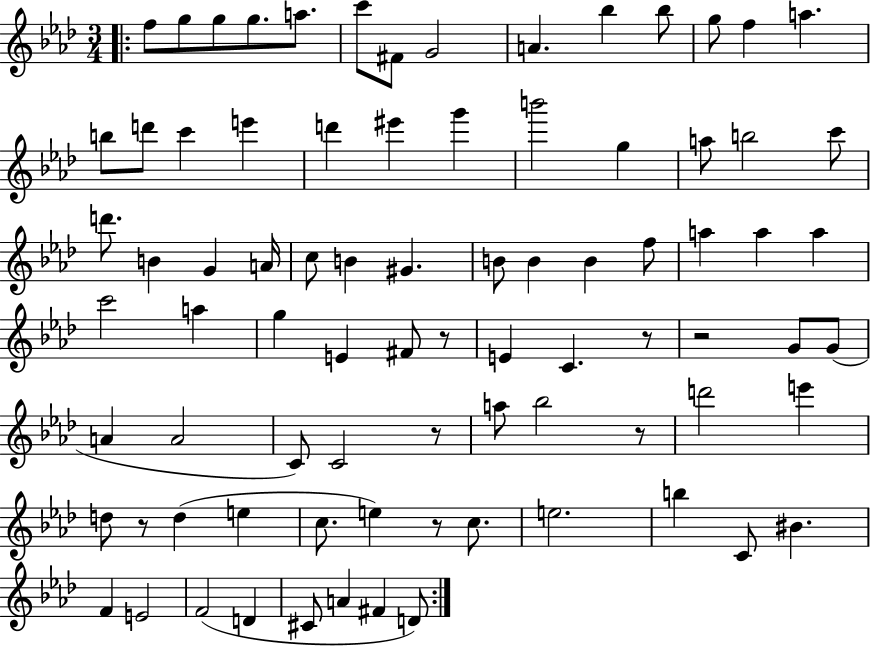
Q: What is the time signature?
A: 3/4